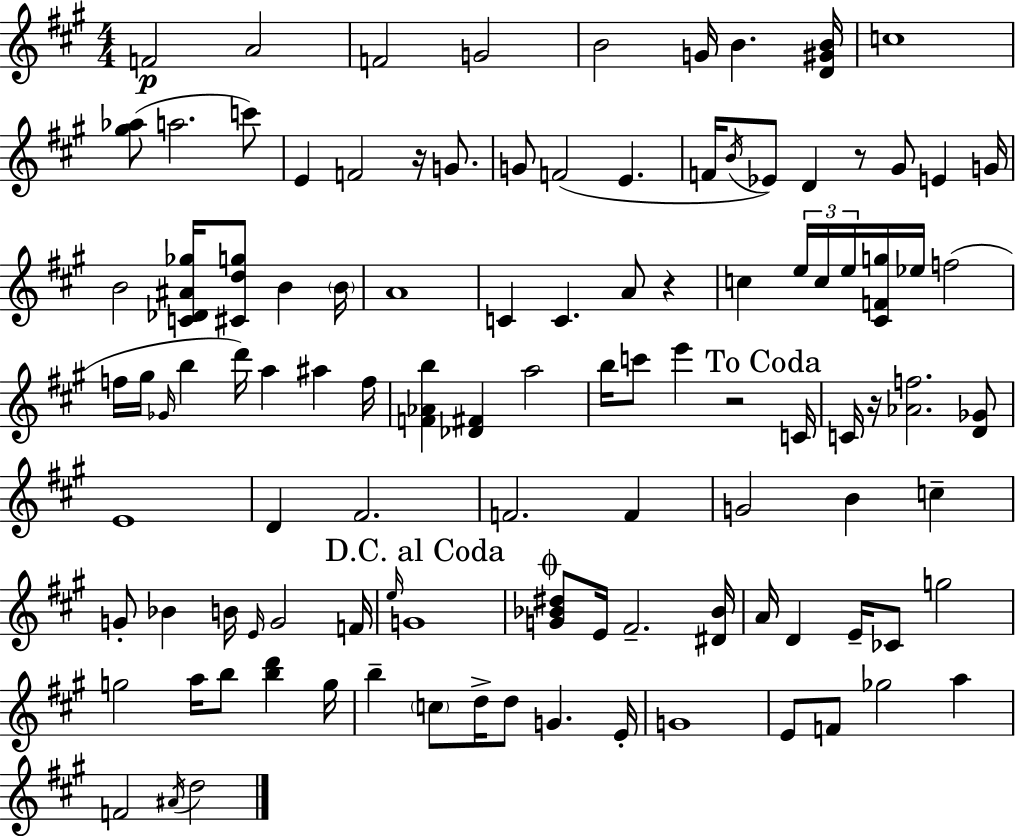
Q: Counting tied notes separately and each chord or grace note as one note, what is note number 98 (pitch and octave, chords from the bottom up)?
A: F4